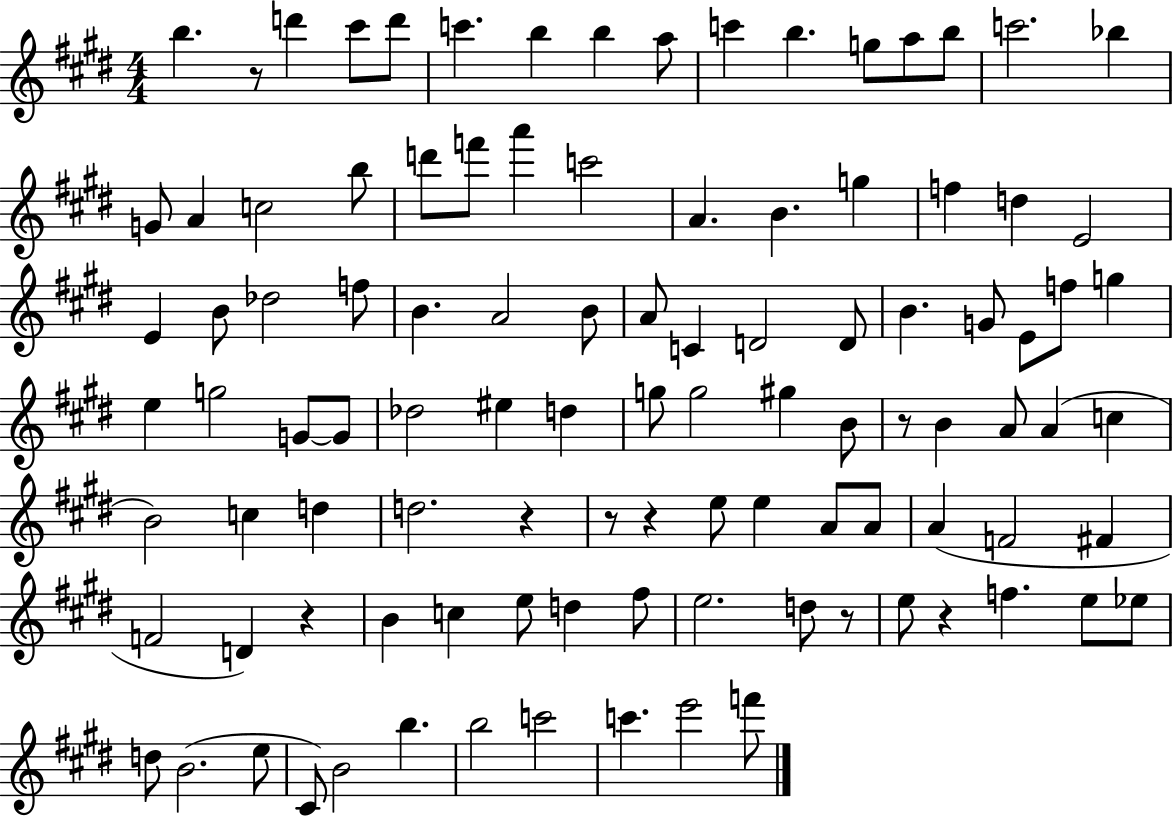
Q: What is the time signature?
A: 4/4